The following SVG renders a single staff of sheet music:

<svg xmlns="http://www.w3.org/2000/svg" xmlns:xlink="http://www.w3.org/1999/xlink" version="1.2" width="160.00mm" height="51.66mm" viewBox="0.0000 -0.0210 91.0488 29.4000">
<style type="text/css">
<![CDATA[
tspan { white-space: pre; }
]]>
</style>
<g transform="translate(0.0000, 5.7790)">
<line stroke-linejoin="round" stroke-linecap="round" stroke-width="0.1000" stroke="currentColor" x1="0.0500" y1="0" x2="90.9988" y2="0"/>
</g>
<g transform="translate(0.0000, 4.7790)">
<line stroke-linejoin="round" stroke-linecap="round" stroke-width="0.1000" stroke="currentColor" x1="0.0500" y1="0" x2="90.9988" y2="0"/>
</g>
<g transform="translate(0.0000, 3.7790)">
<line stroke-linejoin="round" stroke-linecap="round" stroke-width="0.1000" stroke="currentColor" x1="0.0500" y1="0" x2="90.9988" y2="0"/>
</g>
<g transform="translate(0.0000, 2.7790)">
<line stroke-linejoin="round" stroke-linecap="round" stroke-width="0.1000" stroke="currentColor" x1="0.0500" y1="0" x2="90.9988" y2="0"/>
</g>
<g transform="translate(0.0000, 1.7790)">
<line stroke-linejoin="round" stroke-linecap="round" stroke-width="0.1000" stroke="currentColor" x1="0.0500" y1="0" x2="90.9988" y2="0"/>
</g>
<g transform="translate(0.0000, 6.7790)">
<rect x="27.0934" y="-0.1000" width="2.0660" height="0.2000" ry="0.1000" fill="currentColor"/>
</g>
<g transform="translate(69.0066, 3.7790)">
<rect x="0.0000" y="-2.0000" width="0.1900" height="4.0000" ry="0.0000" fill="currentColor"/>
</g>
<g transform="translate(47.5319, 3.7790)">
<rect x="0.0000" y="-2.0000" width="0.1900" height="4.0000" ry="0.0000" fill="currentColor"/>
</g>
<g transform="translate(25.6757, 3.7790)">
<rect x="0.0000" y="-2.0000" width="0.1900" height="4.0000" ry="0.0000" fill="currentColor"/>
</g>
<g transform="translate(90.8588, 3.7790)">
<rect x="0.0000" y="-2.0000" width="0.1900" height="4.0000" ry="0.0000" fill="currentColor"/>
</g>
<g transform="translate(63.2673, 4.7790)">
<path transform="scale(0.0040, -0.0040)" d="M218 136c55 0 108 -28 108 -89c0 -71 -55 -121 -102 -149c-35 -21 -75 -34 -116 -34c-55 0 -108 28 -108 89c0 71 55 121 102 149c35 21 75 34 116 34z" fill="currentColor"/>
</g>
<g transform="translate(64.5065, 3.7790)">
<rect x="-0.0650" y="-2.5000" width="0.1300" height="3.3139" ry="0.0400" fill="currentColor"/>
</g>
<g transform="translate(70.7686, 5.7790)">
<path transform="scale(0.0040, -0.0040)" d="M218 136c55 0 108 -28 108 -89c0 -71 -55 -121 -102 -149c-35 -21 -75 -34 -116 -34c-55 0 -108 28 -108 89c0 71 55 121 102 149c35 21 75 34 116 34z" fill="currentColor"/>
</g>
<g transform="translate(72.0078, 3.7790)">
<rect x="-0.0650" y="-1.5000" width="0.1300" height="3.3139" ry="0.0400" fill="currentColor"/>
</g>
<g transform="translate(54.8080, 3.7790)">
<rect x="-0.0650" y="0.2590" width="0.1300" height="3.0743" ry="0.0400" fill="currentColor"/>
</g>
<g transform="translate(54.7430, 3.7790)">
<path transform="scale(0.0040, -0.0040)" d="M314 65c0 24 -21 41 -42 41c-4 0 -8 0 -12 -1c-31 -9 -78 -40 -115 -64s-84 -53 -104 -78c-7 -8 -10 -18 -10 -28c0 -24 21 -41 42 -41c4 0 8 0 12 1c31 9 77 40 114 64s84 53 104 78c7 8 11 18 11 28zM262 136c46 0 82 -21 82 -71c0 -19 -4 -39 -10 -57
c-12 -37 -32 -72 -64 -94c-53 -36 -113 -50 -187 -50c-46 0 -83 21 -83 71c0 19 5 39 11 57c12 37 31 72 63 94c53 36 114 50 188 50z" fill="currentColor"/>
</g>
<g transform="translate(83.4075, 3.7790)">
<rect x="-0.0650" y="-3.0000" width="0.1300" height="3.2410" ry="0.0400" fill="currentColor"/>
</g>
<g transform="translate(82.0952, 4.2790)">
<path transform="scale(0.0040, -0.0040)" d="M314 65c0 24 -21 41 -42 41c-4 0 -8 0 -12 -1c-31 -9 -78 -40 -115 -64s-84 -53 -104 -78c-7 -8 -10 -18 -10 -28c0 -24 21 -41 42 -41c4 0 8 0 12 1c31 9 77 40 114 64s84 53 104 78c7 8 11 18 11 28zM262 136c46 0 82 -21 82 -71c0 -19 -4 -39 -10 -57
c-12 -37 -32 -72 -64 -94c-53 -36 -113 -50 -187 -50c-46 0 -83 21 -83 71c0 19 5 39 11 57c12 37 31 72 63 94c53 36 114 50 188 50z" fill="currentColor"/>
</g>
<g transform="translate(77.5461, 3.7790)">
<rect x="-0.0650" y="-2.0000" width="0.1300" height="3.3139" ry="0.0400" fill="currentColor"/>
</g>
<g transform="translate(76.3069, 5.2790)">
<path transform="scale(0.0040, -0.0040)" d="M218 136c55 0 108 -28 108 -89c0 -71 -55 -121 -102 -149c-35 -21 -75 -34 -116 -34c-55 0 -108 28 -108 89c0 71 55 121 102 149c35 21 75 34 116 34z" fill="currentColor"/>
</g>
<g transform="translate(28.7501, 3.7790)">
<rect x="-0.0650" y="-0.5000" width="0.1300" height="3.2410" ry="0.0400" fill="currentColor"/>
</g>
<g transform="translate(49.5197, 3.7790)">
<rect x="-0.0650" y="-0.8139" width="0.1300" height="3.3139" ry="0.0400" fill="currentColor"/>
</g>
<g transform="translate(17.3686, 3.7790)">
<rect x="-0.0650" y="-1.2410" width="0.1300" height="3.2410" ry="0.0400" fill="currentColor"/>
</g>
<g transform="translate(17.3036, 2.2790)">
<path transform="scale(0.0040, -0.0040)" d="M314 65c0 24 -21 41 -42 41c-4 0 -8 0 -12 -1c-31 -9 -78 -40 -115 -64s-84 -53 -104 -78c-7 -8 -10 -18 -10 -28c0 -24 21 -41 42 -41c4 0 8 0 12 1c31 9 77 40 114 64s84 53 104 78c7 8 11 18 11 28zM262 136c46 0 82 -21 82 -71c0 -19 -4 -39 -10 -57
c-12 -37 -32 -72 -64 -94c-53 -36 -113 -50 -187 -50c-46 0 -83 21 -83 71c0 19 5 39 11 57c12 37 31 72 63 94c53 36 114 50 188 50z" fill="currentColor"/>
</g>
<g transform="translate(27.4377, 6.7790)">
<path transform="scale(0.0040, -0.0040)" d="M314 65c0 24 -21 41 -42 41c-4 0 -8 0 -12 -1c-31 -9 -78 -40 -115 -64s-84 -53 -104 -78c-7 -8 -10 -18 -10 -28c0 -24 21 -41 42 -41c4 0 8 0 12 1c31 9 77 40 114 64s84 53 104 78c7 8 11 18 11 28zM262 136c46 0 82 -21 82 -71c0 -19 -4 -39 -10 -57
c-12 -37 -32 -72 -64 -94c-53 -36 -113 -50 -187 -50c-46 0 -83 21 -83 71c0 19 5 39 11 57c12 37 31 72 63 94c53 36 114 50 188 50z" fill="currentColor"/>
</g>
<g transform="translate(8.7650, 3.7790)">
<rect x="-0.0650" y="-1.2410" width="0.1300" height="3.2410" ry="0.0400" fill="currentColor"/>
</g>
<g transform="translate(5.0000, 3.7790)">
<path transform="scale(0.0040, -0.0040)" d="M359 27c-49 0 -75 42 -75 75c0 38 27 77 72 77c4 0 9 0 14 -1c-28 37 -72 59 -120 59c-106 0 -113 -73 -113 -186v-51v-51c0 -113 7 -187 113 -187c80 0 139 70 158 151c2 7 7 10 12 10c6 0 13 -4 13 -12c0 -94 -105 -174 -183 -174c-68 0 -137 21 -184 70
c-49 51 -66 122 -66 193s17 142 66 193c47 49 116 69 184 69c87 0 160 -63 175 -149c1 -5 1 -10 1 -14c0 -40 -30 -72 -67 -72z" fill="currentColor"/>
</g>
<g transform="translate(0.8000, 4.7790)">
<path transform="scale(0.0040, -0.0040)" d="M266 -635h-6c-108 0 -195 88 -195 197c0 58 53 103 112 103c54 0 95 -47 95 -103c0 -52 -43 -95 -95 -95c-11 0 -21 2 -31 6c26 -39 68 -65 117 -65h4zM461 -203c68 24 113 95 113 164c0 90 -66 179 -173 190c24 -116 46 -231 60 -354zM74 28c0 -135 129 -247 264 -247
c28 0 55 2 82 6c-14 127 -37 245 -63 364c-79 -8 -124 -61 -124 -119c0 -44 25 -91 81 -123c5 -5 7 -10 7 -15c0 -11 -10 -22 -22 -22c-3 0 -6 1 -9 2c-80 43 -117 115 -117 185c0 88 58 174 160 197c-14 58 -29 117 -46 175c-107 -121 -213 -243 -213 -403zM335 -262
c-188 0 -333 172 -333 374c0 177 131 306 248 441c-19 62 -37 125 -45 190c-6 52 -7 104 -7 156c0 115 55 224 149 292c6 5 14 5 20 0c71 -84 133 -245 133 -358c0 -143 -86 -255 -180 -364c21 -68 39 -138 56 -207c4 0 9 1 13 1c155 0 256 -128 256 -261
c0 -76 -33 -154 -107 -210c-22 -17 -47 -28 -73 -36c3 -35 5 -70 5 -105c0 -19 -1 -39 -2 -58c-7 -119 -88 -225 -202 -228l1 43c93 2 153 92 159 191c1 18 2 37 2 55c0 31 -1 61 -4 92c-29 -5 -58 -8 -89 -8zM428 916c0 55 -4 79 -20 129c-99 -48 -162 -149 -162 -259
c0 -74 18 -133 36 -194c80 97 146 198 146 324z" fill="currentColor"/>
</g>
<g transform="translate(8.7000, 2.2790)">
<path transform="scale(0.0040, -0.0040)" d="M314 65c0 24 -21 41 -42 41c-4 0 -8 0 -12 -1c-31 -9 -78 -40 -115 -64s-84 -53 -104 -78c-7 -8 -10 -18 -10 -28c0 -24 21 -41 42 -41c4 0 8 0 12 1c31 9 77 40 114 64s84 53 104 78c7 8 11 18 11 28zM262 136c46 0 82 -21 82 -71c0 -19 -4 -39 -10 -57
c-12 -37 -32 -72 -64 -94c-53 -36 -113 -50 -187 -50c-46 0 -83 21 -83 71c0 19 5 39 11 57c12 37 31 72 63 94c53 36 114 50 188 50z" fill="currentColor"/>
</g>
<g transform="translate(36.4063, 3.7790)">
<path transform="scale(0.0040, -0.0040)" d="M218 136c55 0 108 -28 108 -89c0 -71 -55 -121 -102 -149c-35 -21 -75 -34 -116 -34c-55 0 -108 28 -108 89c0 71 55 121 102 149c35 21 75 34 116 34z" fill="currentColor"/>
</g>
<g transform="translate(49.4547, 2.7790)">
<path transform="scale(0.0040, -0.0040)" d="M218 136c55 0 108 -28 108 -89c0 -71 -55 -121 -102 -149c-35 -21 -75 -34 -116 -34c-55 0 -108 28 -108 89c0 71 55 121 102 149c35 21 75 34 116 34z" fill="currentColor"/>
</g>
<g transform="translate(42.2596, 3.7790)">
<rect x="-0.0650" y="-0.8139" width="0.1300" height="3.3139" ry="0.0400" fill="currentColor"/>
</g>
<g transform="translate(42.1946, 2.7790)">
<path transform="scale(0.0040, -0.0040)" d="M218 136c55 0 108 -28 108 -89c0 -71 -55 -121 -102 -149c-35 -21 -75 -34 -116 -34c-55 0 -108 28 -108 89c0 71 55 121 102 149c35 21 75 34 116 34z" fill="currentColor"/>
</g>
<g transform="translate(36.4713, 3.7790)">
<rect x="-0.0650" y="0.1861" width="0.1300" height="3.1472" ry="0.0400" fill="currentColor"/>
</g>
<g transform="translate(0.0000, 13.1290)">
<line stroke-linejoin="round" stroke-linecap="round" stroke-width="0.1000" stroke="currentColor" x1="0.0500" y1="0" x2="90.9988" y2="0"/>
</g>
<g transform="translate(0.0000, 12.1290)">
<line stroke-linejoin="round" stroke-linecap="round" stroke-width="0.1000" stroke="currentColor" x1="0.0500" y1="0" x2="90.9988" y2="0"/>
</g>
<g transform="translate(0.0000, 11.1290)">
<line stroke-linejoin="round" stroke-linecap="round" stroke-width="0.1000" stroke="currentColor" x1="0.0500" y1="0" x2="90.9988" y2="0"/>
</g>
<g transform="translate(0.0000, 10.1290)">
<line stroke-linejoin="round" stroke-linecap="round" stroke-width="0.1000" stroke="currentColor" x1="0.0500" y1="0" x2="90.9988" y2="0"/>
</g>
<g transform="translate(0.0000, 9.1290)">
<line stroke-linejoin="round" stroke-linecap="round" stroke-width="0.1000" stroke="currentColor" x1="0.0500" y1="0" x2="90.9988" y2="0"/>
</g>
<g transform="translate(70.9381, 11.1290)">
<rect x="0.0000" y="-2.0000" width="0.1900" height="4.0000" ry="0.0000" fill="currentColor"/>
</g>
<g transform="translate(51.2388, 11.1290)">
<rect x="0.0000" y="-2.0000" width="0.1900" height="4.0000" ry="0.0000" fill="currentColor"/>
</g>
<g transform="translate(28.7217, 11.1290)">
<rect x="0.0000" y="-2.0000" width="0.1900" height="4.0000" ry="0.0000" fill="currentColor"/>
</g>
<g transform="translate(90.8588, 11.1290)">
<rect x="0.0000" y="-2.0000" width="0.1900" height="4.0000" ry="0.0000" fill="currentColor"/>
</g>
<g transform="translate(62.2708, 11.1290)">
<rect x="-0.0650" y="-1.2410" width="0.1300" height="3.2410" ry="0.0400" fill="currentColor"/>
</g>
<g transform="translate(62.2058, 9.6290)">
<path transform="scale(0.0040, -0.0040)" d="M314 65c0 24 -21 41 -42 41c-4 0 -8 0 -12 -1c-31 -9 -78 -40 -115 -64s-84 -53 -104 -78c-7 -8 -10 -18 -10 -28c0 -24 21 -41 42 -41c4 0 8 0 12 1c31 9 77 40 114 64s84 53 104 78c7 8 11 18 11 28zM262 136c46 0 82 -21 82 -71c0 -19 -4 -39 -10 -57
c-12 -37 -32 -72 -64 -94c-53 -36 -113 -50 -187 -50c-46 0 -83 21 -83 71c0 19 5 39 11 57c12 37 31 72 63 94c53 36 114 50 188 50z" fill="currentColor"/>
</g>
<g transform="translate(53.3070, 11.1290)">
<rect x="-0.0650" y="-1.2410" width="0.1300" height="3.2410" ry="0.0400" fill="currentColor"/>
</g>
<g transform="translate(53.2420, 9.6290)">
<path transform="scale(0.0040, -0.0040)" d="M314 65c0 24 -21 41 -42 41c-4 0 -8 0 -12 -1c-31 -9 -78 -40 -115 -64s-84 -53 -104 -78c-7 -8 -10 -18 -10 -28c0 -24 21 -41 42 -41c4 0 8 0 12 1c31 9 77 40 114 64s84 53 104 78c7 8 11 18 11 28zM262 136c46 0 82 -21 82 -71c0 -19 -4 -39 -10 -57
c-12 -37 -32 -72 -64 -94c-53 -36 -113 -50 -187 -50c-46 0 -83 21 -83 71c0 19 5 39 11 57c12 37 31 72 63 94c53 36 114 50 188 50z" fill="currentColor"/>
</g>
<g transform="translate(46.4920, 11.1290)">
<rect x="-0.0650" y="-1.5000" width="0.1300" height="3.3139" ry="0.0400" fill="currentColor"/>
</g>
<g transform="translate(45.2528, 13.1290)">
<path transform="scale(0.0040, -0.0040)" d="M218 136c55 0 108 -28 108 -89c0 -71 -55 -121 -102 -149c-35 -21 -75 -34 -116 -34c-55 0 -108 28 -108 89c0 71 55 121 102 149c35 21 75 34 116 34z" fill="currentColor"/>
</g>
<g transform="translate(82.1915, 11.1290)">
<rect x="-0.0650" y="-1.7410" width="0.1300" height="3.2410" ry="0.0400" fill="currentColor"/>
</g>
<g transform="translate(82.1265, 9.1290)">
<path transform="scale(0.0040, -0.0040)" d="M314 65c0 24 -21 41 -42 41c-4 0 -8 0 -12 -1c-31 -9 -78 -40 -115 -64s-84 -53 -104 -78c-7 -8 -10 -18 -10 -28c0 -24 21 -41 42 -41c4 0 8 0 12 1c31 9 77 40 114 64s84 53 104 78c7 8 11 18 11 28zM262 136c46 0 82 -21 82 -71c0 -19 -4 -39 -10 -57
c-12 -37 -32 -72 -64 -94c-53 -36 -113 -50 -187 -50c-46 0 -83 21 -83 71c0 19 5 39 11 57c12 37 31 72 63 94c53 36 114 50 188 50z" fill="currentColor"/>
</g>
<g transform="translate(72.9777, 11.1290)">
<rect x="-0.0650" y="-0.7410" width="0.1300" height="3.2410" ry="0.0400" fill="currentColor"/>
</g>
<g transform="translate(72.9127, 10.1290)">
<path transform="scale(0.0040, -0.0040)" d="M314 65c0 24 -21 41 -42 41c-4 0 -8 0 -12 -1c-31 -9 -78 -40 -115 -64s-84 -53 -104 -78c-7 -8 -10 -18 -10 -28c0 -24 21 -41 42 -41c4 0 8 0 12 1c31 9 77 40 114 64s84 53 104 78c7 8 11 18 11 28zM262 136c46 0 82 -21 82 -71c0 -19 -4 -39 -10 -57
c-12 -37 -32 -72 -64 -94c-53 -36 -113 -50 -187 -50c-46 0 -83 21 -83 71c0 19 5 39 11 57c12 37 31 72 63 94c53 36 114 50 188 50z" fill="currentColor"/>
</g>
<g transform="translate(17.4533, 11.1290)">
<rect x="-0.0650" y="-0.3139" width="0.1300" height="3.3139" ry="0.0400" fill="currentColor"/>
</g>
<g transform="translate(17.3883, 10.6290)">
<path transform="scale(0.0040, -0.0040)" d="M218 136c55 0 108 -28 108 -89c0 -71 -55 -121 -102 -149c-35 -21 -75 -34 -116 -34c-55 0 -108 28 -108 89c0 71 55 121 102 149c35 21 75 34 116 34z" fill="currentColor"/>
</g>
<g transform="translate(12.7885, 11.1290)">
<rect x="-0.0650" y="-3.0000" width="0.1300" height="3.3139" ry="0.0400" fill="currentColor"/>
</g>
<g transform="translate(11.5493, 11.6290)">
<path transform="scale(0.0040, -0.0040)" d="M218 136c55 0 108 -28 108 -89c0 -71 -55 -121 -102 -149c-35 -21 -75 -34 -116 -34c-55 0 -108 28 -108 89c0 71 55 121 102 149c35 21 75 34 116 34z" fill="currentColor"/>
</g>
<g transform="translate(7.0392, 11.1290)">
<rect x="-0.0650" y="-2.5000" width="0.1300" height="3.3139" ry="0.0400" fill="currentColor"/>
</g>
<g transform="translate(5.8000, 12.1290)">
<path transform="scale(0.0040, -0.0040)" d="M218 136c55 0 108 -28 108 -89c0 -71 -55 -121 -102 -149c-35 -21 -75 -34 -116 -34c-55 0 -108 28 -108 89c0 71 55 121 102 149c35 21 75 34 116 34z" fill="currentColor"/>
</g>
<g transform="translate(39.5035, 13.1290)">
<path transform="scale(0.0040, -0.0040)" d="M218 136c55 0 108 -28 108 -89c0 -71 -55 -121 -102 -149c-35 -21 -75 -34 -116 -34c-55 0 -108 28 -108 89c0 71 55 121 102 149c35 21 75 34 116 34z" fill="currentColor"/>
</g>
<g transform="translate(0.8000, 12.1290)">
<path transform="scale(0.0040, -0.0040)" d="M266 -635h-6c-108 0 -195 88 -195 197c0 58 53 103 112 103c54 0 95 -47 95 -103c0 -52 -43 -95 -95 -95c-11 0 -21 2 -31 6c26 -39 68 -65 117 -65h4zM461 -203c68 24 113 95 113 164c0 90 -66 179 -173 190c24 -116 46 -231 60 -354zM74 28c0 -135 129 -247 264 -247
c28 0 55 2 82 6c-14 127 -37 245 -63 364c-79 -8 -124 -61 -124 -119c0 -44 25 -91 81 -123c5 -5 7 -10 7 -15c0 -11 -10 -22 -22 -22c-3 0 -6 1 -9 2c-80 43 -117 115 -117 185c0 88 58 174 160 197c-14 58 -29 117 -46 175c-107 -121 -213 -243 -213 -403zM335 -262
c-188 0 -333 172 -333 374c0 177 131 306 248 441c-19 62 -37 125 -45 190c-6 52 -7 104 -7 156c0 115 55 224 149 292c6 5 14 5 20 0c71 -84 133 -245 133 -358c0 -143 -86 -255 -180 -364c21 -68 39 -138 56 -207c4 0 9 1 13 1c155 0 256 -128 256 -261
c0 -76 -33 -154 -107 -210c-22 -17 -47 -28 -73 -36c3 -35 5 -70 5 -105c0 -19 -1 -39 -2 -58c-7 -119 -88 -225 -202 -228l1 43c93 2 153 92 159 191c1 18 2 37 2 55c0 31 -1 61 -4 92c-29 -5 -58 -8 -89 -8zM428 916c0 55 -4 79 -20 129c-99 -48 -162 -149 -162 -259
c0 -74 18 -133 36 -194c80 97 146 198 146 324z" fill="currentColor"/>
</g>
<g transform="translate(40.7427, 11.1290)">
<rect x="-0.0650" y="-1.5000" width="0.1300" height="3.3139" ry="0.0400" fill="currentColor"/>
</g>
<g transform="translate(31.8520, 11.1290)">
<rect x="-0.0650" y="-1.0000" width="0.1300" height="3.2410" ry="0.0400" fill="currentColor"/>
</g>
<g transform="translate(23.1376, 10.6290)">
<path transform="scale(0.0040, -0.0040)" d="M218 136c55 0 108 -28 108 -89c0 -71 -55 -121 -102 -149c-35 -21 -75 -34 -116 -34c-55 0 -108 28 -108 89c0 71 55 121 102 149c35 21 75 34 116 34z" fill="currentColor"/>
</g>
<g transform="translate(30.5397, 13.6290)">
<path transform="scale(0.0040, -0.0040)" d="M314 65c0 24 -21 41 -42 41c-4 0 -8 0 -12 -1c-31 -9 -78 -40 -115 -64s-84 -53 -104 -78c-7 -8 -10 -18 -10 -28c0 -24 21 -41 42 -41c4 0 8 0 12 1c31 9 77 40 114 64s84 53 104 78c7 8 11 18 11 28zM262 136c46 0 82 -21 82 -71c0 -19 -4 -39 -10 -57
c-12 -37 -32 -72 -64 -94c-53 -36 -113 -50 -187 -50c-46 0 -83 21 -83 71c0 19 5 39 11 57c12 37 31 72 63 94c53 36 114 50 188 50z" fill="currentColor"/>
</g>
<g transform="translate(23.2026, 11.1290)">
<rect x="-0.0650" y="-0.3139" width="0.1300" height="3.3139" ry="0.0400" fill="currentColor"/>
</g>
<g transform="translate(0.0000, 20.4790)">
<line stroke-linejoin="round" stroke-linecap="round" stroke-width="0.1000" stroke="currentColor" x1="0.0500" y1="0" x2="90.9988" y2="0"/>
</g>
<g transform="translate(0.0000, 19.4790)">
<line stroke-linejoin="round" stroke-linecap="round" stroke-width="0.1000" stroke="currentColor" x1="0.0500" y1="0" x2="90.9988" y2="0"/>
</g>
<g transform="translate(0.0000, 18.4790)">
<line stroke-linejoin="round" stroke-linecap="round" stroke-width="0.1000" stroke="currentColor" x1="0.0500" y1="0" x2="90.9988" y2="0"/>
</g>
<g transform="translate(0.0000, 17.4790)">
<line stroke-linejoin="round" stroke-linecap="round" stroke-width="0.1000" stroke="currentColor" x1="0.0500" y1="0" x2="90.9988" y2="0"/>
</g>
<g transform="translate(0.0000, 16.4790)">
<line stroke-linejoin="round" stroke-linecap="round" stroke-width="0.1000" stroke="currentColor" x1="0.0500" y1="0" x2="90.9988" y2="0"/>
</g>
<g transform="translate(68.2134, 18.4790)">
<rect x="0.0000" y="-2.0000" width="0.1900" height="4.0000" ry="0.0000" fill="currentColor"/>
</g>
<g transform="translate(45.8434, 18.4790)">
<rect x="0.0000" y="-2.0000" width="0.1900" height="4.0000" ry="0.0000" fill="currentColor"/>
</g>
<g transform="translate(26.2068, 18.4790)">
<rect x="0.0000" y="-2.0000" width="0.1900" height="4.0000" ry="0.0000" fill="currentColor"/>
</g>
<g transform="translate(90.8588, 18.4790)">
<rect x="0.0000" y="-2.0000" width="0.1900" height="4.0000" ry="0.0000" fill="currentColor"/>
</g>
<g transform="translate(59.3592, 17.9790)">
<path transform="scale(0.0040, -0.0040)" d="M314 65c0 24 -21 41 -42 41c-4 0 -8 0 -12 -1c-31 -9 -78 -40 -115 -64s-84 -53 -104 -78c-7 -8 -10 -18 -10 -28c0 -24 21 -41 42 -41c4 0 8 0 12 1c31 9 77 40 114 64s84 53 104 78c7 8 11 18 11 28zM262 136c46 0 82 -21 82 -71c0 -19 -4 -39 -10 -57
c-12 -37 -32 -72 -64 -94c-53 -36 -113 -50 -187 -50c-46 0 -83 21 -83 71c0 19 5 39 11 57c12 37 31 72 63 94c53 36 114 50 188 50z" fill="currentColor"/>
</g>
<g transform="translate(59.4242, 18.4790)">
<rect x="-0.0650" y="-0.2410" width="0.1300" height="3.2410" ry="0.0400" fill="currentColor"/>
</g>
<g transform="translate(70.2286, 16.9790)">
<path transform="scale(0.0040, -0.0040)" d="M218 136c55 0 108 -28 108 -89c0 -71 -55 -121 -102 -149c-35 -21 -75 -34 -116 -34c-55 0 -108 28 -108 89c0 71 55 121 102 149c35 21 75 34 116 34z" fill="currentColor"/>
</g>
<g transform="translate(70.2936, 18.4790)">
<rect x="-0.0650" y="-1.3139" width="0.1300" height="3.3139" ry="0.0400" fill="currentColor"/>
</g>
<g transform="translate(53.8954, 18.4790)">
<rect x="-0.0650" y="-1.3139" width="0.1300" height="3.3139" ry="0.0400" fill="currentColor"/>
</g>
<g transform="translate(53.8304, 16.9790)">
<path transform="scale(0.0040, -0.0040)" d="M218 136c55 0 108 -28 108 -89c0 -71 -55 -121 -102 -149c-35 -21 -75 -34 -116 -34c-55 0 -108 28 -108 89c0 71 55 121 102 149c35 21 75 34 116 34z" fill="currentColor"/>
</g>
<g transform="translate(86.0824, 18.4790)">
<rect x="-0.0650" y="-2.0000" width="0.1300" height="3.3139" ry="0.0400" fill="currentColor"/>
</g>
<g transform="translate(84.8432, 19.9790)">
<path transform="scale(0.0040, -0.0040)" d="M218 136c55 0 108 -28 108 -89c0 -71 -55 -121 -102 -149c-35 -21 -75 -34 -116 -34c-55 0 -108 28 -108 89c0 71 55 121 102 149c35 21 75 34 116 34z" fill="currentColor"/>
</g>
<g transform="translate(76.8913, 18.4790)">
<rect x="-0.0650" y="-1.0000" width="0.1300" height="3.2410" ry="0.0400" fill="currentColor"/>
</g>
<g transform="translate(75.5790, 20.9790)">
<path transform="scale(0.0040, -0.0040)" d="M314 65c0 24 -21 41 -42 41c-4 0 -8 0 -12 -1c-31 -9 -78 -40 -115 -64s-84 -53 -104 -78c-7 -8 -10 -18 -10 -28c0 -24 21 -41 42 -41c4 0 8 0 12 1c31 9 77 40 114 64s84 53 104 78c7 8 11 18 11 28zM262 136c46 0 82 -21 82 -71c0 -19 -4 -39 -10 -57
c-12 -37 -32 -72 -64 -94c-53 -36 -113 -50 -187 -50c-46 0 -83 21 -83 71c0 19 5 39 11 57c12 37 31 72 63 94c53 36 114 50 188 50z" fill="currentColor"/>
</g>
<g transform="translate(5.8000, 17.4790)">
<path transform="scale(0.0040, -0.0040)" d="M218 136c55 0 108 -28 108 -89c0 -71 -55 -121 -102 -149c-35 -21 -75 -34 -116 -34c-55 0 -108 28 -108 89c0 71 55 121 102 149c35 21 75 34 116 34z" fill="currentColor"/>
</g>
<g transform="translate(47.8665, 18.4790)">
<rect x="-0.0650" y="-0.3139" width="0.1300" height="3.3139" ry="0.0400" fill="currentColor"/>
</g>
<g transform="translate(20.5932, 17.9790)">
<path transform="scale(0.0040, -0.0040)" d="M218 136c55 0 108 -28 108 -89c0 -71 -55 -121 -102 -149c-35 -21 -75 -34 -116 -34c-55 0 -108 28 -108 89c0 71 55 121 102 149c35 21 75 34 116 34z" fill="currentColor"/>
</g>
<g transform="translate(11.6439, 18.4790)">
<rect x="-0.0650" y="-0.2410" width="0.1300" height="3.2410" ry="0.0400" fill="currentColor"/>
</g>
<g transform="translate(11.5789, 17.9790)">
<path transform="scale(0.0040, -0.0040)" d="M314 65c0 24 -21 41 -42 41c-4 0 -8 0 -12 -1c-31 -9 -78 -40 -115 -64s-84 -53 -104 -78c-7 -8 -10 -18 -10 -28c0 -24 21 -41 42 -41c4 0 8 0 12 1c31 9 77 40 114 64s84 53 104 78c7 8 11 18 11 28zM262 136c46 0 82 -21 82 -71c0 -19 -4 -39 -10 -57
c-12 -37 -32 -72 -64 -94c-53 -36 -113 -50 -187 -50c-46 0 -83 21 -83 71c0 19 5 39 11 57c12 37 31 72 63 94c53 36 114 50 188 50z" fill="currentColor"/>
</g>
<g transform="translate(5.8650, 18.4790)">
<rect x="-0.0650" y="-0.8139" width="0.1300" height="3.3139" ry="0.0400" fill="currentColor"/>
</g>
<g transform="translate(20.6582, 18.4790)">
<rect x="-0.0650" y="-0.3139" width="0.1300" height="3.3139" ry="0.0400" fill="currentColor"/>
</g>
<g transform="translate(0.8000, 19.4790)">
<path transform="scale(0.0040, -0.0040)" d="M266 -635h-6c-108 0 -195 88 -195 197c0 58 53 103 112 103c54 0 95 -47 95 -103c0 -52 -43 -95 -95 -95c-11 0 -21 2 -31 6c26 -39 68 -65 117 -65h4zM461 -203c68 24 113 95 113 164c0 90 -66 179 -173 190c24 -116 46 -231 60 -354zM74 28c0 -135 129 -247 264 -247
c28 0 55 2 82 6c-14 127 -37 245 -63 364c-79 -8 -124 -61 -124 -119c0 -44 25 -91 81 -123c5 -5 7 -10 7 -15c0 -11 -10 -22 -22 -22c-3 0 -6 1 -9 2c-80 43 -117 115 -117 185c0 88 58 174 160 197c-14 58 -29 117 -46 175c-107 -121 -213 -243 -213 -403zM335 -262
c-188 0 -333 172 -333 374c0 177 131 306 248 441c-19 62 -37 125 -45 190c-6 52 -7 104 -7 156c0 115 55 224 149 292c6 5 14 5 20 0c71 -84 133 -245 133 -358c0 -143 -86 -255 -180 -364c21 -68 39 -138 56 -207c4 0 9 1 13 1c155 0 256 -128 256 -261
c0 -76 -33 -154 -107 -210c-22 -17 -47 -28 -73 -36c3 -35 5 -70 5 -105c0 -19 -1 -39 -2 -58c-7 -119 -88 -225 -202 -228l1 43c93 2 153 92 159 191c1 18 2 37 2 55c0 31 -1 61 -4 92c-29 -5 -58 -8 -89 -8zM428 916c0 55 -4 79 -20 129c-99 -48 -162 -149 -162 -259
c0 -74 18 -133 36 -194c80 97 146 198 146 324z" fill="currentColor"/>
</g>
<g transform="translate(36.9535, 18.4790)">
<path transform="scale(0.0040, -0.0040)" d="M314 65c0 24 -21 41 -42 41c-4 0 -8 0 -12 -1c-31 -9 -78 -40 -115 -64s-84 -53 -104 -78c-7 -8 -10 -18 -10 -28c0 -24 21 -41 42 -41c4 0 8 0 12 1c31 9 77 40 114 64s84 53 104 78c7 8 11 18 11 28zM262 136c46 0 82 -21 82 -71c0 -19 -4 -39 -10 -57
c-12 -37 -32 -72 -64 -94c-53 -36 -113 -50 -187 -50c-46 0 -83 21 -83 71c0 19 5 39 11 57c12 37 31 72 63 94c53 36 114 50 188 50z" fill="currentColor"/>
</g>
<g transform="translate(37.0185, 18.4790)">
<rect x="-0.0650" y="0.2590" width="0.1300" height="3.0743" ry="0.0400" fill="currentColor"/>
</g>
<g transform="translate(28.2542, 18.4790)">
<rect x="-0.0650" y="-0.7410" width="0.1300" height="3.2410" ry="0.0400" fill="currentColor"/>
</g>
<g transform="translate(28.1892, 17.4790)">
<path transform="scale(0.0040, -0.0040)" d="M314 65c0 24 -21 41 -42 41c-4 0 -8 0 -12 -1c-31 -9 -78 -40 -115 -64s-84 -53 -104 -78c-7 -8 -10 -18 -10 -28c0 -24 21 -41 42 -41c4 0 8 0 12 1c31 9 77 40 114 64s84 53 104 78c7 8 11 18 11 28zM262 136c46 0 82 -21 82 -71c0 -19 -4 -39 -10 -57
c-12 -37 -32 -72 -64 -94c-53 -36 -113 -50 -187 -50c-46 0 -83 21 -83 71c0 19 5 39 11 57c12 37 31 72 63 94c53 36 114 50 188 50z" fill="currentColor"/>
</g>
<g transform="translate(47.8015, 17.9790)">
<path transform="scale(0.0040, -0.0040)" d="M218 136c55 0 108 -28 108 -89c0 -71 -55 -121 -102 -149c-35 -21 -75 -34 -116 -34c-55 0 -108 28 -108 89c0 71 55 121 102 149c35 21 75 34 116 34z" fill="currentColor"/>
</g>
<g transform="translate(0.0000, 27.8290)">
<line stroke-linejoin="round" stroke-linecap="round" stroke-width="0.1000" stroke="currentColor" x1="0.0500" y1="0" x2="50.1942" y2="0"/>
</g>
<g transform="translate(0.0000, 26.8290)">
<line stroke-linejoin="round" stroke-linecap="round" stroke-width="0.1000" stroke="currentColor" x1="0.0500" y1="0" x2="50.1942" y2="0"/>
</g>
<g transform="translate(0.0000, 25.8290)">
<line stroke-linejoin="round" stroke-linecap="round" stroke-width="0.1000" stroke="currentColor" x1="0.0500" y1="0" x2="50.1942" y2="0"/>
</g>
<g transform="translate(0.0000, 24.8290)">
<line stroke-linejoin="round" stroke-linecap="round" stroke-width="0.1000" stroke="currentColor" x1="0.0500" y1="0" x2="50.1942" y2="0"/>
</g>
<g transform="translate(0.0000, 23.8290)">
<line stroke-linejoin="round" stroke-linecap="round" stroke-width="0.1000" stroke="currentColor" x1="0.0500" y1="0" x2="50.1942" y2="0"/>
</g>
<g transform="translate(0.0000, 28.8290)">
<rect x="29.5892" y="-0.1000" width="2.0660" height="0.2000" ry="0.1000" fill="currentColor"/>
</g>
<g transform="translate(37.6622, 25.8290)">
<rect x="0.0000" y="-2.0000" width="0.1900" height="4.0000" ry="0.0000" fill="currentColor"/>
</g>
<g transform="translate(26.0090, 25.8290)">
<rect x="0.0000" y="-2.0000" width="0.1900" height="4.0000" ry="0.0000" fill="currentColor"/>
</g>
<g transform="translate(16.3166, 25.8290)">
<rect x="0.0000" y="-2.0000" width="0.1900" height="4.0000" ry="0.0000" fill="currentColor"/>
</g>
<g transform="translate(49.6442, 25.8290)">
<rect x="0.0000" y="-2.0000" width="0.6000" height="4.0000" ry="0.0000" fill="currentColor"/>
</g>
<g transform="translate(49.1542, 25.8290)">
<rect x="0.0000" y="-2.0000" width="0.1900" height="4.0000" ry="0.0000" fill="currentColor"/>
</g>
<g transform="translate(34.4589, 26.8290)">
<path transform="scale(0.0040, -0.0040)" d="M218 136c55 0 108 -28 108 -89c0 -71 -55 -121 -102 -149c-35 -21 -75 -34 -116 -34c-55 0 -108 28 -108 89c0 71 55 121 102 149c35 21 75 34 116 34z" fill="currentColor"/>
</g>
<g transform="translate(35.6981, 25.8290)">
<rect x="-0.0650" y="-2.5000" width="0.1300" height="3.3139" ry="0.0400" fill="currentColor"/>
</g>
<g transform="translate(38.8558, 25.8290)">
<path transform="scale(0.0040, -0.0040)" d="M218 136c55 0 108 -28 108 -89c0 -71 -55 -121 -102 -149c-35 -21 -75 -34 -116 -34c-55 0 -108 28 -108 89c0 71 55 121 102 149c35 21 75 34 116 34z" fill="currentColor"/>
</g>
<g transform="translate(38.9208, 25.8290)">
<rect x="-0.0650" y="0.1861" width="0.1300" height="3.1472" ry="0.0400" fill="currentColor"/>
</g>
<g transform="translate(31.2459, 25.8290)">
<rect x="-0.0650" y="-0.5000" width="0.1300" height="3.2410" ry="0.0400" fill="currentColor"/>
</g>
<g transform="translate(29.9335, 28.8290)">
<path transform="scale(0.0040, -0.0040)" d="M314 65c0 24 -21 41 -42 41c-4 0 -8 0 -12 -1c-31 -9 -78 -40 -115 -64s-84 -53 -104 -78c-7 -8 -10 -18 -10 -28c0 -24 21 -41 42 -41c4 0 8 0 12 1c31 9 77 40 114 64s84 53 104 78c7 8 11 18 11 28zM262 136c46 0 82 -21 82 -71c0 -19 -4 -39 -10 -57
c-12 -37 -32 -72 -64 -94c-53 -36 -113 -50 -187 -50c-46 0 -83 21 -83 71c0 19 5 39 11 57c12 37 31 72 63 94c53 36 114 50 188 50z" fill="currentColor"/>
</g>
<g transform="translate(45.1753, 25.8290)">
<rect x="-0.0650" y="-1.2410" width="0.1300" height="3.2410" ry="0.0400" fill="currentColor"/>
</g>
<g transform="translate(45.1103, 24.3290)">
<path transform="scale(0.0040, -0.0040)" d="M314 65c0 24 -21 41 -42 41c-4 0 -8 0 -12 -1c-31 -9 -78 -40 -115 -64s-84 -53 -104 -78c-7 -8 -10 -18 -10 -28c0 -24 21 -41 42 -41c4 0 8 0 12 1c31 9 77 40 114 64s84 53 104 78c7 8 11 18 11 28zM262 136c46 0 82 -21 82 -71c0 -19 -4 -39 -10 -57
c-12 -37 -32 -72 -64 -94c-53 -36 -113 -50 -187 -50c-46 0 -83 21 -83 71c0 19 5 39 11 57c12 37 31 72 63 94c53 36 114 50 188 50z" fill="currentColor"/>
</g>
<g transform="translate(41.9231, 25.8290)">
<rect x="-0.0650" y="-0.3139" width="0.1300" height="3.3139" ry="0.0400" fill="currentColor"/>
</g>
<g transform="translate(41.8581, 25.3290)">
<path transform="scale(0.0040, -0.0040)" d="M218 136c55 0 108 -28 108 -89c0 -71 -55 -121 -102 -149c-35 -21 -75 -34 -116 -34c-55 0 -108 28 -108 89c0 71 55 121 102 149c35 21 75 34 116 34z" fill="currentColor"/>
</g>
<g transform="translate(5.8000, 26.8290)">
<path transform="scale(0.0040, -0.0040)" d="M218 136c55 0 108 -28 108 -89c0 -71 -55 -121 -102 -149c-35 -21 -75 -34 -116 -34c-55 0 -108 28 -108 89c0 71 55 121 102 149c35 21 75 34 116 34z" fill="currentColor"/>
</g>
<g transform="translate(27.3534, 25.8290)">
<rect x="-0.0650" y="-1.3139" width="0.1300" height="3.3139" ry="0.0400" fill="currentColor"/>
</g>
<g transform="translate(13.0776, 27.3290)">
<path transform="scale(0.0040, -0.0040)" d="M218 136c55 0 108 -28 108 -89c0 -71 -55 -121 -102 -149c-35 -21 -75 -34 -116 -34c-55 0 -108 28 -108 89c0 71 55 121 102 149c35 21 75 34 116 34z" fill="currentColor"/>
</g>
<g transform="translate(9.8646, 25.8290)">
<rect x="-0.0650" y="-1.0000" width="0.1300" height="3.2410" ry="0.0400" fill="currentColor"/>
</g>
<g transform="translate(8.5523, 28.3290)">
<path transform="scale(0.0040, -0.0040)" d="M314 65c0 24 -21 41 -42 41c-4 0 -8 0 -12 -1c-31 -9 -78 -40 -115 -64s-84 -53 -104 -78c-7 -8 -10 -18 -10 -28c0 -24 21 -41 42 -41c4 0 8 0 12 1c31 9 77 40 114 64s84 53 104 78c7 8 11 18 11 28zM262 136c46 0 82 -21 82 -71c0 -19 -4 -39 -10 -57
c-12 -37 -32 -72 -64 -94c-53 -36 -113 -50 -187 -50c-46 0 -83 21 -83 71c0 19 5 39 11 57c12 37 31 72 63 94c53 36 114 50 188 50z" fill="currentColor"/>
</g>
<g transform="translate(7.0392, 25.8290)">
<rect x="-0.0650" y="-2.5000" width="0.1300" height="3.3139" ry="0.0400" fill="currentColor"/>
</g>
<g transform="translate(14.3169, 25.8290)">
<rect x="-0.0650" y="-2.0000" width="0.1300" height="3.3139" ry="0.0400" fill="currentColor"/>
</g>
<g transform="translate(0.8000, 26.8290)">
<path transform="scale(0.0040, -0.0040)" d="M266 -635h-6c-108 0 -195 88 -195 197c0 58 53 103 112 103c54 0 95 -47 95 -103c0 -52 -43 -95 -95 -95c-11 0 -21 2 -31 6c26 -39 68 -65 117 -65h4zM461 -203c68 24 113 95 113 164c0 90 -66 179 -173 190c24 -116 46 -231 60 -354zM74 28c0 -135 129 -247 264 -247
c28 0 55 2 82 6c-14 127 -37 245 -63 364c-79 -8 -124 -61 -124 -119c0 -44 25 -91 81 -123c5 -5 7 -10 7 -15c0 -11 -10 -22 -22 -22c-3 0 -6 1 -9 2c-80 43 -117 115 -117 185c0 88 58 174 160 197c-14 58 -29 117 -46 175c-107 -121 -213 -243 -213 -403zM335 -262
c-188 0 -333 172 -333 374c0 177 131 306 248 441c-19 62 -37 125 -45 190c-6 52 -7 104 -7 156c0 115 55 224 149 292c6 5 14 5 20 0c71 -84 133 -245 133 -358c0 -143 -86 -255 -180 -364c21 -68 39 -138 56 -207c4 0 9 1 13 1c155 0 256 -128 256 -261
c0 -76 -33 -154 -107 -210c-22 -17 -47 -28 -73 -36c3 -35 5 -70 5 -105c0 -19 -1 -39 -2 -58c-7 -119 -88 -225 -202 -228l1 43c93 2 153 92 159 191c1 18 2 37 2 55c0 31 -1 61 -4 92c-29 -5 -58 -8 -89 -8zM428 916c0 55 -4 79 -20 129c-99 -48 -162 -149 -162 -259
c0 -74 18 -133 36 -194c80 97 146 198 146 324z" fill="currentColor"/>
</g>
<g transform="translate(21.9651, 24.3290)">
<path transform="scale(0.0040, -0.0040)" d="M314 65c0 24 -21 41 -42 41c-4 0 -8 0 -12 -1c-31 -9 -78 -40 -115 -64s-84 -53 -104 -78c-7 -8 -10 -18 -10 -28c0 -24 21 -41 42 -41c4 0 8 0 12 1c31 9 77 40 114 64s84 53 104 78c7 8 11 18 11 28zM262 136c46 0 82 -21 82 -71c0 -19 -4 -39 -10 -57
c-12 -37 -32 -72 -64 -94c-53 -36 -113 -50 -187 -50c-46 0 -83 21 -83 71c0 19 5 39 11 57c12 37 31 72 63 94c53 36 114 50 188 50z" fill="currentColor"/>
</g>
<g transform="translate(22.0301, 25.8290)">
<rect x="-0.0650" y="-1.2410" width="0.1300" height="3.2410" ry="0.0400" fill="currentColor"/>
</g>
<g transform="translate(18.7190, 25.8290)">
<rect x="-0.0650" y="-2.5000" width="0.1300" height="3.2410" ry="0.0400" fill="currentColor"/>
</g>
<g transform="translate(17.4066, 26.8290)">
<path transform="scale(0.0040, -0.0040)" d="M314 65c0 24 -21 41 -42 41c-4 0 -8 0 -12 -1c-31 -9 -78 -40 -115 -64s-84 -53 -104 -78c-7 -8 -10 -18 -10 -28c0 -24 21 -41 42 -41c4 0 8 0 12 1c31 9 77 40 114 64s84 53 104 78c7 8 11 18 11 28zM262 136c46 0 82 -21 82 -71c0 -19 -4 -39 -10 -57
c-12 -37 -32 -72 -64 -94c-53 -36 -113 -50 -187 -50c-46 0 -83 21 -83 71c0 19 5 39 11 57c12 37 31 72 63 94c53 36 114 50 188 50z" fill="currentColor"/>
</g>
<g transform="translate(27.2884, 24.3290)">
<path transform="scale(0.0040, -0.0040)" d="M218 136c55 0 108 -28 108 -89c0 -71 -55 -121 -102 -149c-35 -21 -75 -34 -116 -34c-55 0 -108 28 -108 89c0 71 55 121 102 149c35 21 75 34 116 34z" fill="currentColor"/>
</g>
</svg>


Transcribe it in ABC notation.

X:1
T:
M:C
L:1/8
K:C
e4 e4 | C4 B2 d2 | d2 B4 G2 | E2 F2 A4 |
G2 A2 c2 c2 | D4 E2 E2 | e4 e4 | d4 f4 |
d2 c4 c2 | d4 B4 | c2 e2 c4 | e2 D4 F2 |
G2 D4 F2 | G4 e4 | e2 C4 G2 | B2 c2 e4 |]